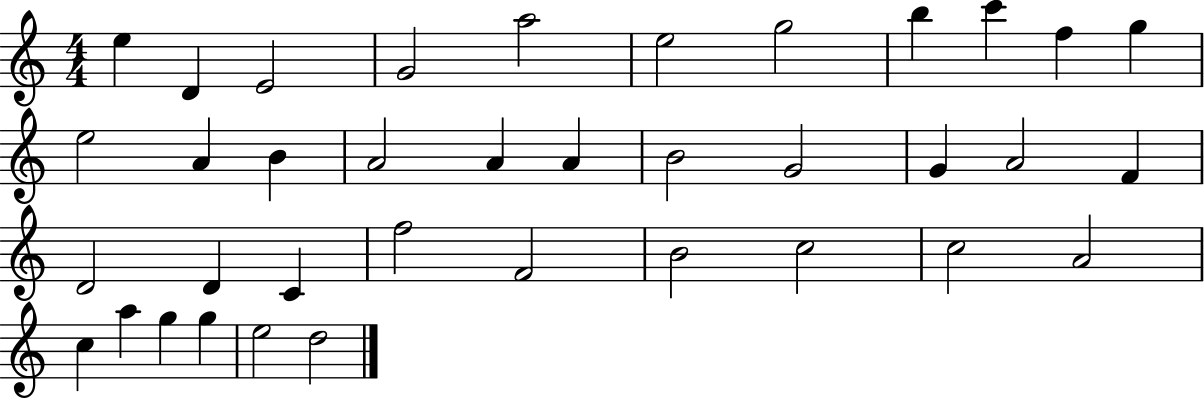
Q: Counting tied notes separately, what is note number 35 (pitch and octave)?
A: G5